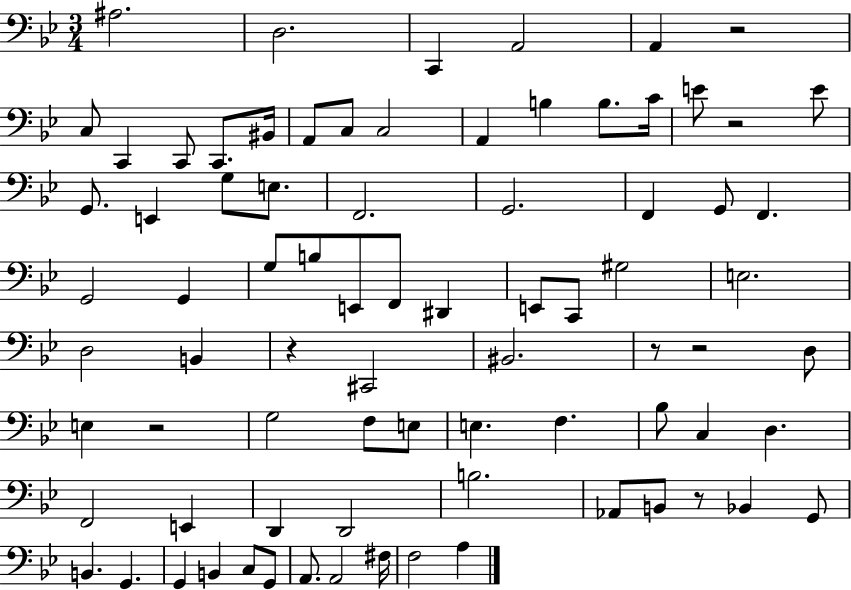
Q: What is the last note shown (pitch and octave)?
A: A3